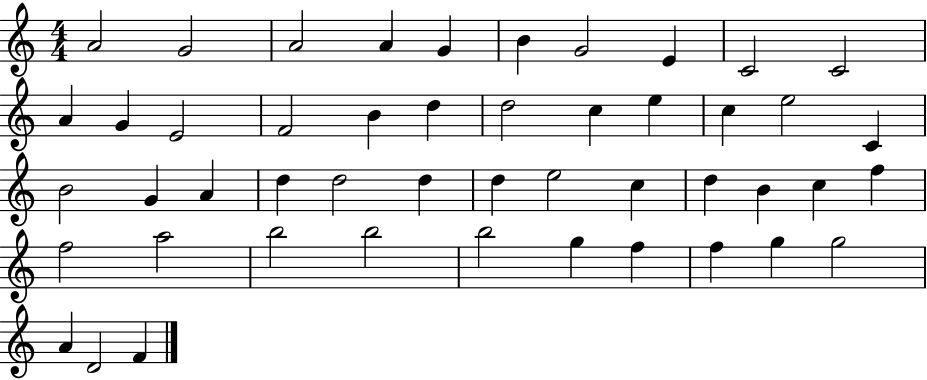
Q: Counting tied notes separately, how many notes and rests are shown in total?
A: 48